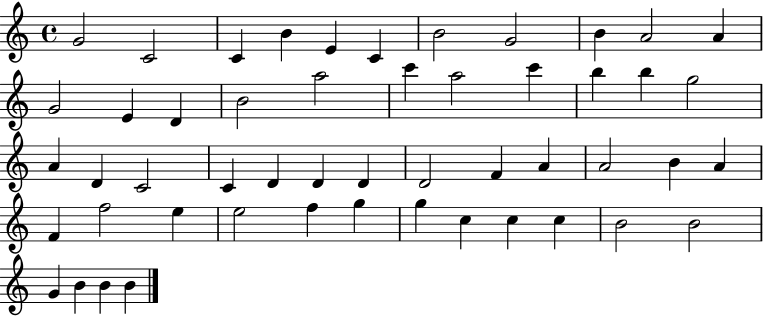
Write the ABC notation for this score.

X:1
T:
M:C
L:1/8
K:C
G4 C4 | C2 B2 E2 C2 | B4 G4 | B2 A4 A2 |
G4 E2 D2 | B4 a4 | c'2 a4 c'2 | b2 b2 g4 |
A2 D2 C4 | C2 D2 D2 D2 | D4 F2 A2 | A4 B2 A2 |
F2 f4 e2 | e4 f2 g2 | g2 c2 c2 c2 | B4 B4 |
G2 B2 B2 B2 |]